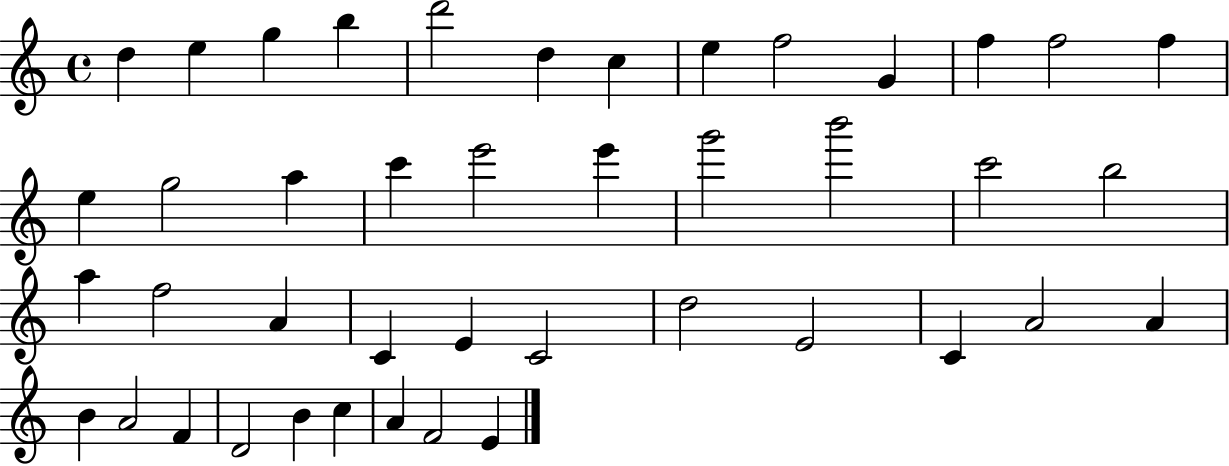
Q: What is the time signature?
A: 4/4